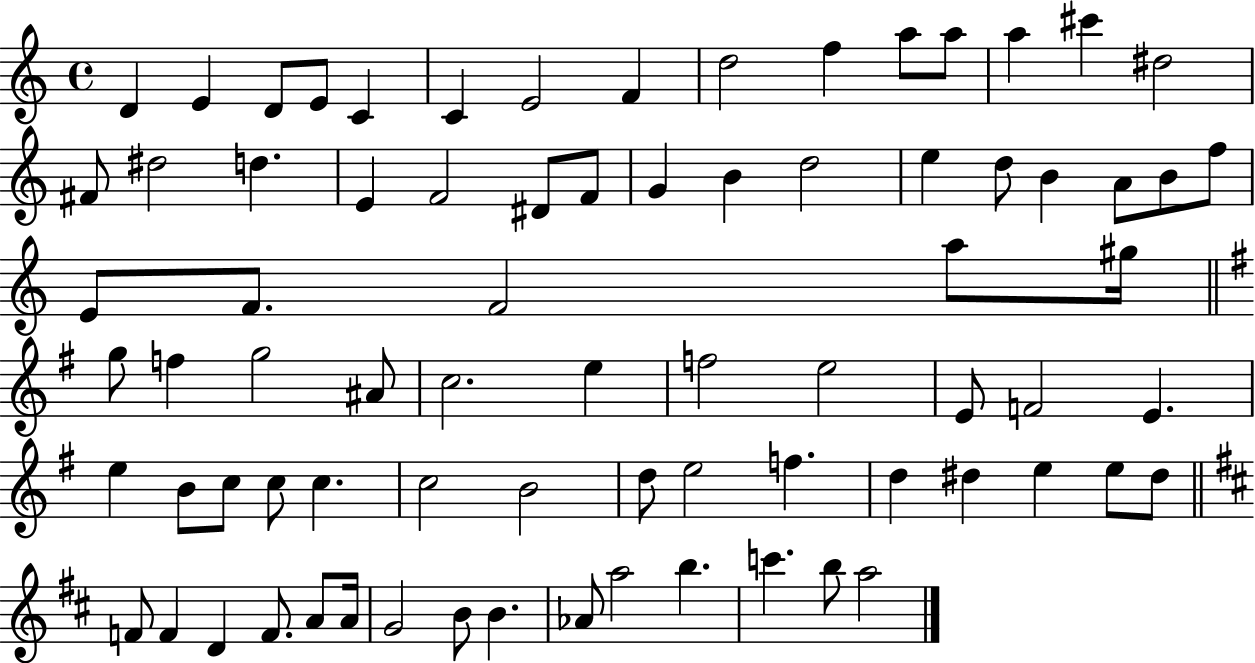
X:1
T:
M:C
L:1/8
K:C
D2 E2 D E C2 | C2 E4 F2 | d4 f2 a a | a2 ^c'2 ^d4 |
^F ^d4 =d3 | E2 F4 ^D F | G2 B2 d4 | e2 d B2 A B f |
E F3/2 F4 a ^g/2 ||
K:Em
g =f2 g4 ^A | c6 e2 | =f4 e4 | E =F4 E3 |
e2 B c c c3 | c4 B4 | d e4 =f3 | d2 ^d2 e2 e ^d ||
K:D
=F =F2 D2 =F3/2 A A/2 | G4 B B3 | _A =a4 b3 | =c'3 b a4 |]